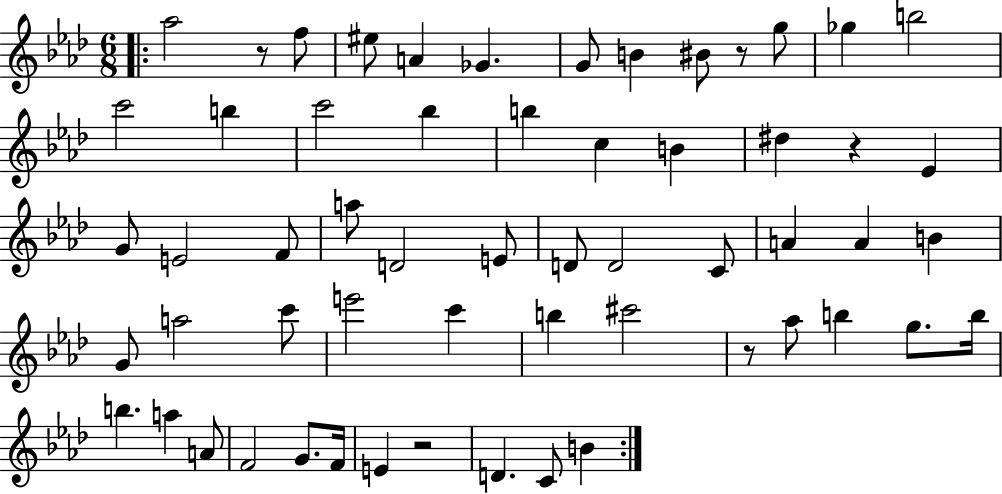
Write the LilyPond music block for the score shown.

{
  \clef treble
  \numericTimeSignature
  \time 6/8
  \key aes \major
  \repeat volta 2 { \bar ".|:" aes''2 r8 f''8 | eis''8 a'4 ges'4. | g'8 b'4 bis'8 r8 g''8 | ges''4 b''2 | \break c'''2 b''4 | c'''2 bes''4 | b''4 c''4 b'4 | dis''4 r4 ees'4 | \break g'8 e'2 f'8 | a''8 d'2 e'8 | d'8 d'2 c'8 | a'4 a'4 b'4 | \break g'8 a''2 c'''8 | e'''2 c'''4 | b''4 cis'''2 | r8 aes''8 b''4 g''8. b''16 | \break b''4. a''4 a'8 | f'2 g'8. f'16 | e'4 r2 | d'4. c'8 b'4 | \break }
}